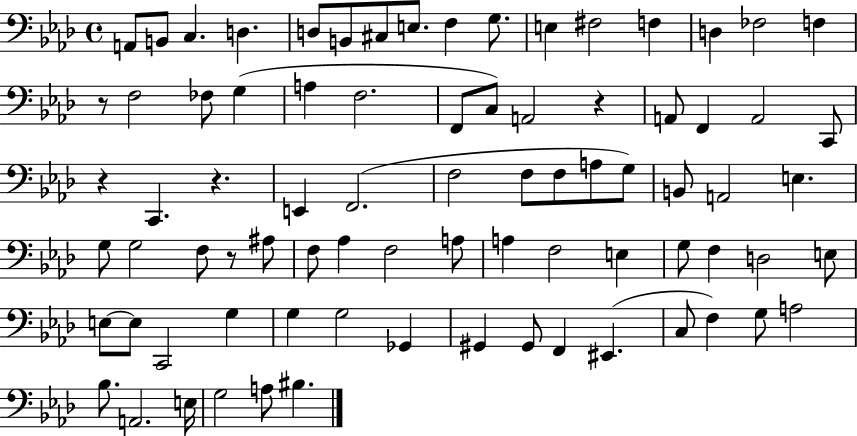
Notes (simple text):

A2/e B2/e C3/q. D3/q. D3/e B2/e C#3/e E3/e. F3/q G3/e. E3/q F#3/h F3/q D3/q Fb3/h F3/q R/e F3/h Fb3/e G3/q A3/q F3/h. F2/e C3/e A2/h R/q A2/e F2/q A2/h C2/e R/q C2/q. R/q. E2/q F2/h. F3/h F3/e F3/e A3/e G3/e B2/e A2/h E3/q. G3/e G3/h F3/e R/e A#3/e F3/e Ab3/q F3/h A3/e A3/q F3/h E3/q G3/e F3/q D3/h E3/e E3/e E3/e C2/h G3/q G3/q G3/h Gb2/q G#2/q G#2/e F2/q E#2/q. C3/e F3/q G3/e A3/h Bb3/e. A2/h. E3/s G3/h A3/e B#3/q.